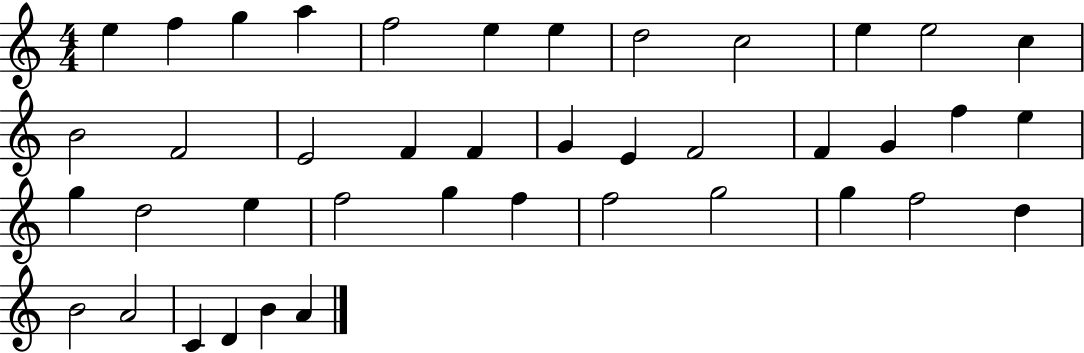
X:1
T:
M:4/4
L:1/8
K:C
e2 f2 g2 a2 | f4 e2 e2 | d4 c4 | e2 e4 c2 |
B4 F4 | E4 F2 F2 | G2 E2 F4 | F2 G2 f2 e2 |
g2 d4 e2 | f4 g2 f2 | f4 g4 | g2 f4 d2 |
B4 A4 | C2 D2 B2 A2 |]